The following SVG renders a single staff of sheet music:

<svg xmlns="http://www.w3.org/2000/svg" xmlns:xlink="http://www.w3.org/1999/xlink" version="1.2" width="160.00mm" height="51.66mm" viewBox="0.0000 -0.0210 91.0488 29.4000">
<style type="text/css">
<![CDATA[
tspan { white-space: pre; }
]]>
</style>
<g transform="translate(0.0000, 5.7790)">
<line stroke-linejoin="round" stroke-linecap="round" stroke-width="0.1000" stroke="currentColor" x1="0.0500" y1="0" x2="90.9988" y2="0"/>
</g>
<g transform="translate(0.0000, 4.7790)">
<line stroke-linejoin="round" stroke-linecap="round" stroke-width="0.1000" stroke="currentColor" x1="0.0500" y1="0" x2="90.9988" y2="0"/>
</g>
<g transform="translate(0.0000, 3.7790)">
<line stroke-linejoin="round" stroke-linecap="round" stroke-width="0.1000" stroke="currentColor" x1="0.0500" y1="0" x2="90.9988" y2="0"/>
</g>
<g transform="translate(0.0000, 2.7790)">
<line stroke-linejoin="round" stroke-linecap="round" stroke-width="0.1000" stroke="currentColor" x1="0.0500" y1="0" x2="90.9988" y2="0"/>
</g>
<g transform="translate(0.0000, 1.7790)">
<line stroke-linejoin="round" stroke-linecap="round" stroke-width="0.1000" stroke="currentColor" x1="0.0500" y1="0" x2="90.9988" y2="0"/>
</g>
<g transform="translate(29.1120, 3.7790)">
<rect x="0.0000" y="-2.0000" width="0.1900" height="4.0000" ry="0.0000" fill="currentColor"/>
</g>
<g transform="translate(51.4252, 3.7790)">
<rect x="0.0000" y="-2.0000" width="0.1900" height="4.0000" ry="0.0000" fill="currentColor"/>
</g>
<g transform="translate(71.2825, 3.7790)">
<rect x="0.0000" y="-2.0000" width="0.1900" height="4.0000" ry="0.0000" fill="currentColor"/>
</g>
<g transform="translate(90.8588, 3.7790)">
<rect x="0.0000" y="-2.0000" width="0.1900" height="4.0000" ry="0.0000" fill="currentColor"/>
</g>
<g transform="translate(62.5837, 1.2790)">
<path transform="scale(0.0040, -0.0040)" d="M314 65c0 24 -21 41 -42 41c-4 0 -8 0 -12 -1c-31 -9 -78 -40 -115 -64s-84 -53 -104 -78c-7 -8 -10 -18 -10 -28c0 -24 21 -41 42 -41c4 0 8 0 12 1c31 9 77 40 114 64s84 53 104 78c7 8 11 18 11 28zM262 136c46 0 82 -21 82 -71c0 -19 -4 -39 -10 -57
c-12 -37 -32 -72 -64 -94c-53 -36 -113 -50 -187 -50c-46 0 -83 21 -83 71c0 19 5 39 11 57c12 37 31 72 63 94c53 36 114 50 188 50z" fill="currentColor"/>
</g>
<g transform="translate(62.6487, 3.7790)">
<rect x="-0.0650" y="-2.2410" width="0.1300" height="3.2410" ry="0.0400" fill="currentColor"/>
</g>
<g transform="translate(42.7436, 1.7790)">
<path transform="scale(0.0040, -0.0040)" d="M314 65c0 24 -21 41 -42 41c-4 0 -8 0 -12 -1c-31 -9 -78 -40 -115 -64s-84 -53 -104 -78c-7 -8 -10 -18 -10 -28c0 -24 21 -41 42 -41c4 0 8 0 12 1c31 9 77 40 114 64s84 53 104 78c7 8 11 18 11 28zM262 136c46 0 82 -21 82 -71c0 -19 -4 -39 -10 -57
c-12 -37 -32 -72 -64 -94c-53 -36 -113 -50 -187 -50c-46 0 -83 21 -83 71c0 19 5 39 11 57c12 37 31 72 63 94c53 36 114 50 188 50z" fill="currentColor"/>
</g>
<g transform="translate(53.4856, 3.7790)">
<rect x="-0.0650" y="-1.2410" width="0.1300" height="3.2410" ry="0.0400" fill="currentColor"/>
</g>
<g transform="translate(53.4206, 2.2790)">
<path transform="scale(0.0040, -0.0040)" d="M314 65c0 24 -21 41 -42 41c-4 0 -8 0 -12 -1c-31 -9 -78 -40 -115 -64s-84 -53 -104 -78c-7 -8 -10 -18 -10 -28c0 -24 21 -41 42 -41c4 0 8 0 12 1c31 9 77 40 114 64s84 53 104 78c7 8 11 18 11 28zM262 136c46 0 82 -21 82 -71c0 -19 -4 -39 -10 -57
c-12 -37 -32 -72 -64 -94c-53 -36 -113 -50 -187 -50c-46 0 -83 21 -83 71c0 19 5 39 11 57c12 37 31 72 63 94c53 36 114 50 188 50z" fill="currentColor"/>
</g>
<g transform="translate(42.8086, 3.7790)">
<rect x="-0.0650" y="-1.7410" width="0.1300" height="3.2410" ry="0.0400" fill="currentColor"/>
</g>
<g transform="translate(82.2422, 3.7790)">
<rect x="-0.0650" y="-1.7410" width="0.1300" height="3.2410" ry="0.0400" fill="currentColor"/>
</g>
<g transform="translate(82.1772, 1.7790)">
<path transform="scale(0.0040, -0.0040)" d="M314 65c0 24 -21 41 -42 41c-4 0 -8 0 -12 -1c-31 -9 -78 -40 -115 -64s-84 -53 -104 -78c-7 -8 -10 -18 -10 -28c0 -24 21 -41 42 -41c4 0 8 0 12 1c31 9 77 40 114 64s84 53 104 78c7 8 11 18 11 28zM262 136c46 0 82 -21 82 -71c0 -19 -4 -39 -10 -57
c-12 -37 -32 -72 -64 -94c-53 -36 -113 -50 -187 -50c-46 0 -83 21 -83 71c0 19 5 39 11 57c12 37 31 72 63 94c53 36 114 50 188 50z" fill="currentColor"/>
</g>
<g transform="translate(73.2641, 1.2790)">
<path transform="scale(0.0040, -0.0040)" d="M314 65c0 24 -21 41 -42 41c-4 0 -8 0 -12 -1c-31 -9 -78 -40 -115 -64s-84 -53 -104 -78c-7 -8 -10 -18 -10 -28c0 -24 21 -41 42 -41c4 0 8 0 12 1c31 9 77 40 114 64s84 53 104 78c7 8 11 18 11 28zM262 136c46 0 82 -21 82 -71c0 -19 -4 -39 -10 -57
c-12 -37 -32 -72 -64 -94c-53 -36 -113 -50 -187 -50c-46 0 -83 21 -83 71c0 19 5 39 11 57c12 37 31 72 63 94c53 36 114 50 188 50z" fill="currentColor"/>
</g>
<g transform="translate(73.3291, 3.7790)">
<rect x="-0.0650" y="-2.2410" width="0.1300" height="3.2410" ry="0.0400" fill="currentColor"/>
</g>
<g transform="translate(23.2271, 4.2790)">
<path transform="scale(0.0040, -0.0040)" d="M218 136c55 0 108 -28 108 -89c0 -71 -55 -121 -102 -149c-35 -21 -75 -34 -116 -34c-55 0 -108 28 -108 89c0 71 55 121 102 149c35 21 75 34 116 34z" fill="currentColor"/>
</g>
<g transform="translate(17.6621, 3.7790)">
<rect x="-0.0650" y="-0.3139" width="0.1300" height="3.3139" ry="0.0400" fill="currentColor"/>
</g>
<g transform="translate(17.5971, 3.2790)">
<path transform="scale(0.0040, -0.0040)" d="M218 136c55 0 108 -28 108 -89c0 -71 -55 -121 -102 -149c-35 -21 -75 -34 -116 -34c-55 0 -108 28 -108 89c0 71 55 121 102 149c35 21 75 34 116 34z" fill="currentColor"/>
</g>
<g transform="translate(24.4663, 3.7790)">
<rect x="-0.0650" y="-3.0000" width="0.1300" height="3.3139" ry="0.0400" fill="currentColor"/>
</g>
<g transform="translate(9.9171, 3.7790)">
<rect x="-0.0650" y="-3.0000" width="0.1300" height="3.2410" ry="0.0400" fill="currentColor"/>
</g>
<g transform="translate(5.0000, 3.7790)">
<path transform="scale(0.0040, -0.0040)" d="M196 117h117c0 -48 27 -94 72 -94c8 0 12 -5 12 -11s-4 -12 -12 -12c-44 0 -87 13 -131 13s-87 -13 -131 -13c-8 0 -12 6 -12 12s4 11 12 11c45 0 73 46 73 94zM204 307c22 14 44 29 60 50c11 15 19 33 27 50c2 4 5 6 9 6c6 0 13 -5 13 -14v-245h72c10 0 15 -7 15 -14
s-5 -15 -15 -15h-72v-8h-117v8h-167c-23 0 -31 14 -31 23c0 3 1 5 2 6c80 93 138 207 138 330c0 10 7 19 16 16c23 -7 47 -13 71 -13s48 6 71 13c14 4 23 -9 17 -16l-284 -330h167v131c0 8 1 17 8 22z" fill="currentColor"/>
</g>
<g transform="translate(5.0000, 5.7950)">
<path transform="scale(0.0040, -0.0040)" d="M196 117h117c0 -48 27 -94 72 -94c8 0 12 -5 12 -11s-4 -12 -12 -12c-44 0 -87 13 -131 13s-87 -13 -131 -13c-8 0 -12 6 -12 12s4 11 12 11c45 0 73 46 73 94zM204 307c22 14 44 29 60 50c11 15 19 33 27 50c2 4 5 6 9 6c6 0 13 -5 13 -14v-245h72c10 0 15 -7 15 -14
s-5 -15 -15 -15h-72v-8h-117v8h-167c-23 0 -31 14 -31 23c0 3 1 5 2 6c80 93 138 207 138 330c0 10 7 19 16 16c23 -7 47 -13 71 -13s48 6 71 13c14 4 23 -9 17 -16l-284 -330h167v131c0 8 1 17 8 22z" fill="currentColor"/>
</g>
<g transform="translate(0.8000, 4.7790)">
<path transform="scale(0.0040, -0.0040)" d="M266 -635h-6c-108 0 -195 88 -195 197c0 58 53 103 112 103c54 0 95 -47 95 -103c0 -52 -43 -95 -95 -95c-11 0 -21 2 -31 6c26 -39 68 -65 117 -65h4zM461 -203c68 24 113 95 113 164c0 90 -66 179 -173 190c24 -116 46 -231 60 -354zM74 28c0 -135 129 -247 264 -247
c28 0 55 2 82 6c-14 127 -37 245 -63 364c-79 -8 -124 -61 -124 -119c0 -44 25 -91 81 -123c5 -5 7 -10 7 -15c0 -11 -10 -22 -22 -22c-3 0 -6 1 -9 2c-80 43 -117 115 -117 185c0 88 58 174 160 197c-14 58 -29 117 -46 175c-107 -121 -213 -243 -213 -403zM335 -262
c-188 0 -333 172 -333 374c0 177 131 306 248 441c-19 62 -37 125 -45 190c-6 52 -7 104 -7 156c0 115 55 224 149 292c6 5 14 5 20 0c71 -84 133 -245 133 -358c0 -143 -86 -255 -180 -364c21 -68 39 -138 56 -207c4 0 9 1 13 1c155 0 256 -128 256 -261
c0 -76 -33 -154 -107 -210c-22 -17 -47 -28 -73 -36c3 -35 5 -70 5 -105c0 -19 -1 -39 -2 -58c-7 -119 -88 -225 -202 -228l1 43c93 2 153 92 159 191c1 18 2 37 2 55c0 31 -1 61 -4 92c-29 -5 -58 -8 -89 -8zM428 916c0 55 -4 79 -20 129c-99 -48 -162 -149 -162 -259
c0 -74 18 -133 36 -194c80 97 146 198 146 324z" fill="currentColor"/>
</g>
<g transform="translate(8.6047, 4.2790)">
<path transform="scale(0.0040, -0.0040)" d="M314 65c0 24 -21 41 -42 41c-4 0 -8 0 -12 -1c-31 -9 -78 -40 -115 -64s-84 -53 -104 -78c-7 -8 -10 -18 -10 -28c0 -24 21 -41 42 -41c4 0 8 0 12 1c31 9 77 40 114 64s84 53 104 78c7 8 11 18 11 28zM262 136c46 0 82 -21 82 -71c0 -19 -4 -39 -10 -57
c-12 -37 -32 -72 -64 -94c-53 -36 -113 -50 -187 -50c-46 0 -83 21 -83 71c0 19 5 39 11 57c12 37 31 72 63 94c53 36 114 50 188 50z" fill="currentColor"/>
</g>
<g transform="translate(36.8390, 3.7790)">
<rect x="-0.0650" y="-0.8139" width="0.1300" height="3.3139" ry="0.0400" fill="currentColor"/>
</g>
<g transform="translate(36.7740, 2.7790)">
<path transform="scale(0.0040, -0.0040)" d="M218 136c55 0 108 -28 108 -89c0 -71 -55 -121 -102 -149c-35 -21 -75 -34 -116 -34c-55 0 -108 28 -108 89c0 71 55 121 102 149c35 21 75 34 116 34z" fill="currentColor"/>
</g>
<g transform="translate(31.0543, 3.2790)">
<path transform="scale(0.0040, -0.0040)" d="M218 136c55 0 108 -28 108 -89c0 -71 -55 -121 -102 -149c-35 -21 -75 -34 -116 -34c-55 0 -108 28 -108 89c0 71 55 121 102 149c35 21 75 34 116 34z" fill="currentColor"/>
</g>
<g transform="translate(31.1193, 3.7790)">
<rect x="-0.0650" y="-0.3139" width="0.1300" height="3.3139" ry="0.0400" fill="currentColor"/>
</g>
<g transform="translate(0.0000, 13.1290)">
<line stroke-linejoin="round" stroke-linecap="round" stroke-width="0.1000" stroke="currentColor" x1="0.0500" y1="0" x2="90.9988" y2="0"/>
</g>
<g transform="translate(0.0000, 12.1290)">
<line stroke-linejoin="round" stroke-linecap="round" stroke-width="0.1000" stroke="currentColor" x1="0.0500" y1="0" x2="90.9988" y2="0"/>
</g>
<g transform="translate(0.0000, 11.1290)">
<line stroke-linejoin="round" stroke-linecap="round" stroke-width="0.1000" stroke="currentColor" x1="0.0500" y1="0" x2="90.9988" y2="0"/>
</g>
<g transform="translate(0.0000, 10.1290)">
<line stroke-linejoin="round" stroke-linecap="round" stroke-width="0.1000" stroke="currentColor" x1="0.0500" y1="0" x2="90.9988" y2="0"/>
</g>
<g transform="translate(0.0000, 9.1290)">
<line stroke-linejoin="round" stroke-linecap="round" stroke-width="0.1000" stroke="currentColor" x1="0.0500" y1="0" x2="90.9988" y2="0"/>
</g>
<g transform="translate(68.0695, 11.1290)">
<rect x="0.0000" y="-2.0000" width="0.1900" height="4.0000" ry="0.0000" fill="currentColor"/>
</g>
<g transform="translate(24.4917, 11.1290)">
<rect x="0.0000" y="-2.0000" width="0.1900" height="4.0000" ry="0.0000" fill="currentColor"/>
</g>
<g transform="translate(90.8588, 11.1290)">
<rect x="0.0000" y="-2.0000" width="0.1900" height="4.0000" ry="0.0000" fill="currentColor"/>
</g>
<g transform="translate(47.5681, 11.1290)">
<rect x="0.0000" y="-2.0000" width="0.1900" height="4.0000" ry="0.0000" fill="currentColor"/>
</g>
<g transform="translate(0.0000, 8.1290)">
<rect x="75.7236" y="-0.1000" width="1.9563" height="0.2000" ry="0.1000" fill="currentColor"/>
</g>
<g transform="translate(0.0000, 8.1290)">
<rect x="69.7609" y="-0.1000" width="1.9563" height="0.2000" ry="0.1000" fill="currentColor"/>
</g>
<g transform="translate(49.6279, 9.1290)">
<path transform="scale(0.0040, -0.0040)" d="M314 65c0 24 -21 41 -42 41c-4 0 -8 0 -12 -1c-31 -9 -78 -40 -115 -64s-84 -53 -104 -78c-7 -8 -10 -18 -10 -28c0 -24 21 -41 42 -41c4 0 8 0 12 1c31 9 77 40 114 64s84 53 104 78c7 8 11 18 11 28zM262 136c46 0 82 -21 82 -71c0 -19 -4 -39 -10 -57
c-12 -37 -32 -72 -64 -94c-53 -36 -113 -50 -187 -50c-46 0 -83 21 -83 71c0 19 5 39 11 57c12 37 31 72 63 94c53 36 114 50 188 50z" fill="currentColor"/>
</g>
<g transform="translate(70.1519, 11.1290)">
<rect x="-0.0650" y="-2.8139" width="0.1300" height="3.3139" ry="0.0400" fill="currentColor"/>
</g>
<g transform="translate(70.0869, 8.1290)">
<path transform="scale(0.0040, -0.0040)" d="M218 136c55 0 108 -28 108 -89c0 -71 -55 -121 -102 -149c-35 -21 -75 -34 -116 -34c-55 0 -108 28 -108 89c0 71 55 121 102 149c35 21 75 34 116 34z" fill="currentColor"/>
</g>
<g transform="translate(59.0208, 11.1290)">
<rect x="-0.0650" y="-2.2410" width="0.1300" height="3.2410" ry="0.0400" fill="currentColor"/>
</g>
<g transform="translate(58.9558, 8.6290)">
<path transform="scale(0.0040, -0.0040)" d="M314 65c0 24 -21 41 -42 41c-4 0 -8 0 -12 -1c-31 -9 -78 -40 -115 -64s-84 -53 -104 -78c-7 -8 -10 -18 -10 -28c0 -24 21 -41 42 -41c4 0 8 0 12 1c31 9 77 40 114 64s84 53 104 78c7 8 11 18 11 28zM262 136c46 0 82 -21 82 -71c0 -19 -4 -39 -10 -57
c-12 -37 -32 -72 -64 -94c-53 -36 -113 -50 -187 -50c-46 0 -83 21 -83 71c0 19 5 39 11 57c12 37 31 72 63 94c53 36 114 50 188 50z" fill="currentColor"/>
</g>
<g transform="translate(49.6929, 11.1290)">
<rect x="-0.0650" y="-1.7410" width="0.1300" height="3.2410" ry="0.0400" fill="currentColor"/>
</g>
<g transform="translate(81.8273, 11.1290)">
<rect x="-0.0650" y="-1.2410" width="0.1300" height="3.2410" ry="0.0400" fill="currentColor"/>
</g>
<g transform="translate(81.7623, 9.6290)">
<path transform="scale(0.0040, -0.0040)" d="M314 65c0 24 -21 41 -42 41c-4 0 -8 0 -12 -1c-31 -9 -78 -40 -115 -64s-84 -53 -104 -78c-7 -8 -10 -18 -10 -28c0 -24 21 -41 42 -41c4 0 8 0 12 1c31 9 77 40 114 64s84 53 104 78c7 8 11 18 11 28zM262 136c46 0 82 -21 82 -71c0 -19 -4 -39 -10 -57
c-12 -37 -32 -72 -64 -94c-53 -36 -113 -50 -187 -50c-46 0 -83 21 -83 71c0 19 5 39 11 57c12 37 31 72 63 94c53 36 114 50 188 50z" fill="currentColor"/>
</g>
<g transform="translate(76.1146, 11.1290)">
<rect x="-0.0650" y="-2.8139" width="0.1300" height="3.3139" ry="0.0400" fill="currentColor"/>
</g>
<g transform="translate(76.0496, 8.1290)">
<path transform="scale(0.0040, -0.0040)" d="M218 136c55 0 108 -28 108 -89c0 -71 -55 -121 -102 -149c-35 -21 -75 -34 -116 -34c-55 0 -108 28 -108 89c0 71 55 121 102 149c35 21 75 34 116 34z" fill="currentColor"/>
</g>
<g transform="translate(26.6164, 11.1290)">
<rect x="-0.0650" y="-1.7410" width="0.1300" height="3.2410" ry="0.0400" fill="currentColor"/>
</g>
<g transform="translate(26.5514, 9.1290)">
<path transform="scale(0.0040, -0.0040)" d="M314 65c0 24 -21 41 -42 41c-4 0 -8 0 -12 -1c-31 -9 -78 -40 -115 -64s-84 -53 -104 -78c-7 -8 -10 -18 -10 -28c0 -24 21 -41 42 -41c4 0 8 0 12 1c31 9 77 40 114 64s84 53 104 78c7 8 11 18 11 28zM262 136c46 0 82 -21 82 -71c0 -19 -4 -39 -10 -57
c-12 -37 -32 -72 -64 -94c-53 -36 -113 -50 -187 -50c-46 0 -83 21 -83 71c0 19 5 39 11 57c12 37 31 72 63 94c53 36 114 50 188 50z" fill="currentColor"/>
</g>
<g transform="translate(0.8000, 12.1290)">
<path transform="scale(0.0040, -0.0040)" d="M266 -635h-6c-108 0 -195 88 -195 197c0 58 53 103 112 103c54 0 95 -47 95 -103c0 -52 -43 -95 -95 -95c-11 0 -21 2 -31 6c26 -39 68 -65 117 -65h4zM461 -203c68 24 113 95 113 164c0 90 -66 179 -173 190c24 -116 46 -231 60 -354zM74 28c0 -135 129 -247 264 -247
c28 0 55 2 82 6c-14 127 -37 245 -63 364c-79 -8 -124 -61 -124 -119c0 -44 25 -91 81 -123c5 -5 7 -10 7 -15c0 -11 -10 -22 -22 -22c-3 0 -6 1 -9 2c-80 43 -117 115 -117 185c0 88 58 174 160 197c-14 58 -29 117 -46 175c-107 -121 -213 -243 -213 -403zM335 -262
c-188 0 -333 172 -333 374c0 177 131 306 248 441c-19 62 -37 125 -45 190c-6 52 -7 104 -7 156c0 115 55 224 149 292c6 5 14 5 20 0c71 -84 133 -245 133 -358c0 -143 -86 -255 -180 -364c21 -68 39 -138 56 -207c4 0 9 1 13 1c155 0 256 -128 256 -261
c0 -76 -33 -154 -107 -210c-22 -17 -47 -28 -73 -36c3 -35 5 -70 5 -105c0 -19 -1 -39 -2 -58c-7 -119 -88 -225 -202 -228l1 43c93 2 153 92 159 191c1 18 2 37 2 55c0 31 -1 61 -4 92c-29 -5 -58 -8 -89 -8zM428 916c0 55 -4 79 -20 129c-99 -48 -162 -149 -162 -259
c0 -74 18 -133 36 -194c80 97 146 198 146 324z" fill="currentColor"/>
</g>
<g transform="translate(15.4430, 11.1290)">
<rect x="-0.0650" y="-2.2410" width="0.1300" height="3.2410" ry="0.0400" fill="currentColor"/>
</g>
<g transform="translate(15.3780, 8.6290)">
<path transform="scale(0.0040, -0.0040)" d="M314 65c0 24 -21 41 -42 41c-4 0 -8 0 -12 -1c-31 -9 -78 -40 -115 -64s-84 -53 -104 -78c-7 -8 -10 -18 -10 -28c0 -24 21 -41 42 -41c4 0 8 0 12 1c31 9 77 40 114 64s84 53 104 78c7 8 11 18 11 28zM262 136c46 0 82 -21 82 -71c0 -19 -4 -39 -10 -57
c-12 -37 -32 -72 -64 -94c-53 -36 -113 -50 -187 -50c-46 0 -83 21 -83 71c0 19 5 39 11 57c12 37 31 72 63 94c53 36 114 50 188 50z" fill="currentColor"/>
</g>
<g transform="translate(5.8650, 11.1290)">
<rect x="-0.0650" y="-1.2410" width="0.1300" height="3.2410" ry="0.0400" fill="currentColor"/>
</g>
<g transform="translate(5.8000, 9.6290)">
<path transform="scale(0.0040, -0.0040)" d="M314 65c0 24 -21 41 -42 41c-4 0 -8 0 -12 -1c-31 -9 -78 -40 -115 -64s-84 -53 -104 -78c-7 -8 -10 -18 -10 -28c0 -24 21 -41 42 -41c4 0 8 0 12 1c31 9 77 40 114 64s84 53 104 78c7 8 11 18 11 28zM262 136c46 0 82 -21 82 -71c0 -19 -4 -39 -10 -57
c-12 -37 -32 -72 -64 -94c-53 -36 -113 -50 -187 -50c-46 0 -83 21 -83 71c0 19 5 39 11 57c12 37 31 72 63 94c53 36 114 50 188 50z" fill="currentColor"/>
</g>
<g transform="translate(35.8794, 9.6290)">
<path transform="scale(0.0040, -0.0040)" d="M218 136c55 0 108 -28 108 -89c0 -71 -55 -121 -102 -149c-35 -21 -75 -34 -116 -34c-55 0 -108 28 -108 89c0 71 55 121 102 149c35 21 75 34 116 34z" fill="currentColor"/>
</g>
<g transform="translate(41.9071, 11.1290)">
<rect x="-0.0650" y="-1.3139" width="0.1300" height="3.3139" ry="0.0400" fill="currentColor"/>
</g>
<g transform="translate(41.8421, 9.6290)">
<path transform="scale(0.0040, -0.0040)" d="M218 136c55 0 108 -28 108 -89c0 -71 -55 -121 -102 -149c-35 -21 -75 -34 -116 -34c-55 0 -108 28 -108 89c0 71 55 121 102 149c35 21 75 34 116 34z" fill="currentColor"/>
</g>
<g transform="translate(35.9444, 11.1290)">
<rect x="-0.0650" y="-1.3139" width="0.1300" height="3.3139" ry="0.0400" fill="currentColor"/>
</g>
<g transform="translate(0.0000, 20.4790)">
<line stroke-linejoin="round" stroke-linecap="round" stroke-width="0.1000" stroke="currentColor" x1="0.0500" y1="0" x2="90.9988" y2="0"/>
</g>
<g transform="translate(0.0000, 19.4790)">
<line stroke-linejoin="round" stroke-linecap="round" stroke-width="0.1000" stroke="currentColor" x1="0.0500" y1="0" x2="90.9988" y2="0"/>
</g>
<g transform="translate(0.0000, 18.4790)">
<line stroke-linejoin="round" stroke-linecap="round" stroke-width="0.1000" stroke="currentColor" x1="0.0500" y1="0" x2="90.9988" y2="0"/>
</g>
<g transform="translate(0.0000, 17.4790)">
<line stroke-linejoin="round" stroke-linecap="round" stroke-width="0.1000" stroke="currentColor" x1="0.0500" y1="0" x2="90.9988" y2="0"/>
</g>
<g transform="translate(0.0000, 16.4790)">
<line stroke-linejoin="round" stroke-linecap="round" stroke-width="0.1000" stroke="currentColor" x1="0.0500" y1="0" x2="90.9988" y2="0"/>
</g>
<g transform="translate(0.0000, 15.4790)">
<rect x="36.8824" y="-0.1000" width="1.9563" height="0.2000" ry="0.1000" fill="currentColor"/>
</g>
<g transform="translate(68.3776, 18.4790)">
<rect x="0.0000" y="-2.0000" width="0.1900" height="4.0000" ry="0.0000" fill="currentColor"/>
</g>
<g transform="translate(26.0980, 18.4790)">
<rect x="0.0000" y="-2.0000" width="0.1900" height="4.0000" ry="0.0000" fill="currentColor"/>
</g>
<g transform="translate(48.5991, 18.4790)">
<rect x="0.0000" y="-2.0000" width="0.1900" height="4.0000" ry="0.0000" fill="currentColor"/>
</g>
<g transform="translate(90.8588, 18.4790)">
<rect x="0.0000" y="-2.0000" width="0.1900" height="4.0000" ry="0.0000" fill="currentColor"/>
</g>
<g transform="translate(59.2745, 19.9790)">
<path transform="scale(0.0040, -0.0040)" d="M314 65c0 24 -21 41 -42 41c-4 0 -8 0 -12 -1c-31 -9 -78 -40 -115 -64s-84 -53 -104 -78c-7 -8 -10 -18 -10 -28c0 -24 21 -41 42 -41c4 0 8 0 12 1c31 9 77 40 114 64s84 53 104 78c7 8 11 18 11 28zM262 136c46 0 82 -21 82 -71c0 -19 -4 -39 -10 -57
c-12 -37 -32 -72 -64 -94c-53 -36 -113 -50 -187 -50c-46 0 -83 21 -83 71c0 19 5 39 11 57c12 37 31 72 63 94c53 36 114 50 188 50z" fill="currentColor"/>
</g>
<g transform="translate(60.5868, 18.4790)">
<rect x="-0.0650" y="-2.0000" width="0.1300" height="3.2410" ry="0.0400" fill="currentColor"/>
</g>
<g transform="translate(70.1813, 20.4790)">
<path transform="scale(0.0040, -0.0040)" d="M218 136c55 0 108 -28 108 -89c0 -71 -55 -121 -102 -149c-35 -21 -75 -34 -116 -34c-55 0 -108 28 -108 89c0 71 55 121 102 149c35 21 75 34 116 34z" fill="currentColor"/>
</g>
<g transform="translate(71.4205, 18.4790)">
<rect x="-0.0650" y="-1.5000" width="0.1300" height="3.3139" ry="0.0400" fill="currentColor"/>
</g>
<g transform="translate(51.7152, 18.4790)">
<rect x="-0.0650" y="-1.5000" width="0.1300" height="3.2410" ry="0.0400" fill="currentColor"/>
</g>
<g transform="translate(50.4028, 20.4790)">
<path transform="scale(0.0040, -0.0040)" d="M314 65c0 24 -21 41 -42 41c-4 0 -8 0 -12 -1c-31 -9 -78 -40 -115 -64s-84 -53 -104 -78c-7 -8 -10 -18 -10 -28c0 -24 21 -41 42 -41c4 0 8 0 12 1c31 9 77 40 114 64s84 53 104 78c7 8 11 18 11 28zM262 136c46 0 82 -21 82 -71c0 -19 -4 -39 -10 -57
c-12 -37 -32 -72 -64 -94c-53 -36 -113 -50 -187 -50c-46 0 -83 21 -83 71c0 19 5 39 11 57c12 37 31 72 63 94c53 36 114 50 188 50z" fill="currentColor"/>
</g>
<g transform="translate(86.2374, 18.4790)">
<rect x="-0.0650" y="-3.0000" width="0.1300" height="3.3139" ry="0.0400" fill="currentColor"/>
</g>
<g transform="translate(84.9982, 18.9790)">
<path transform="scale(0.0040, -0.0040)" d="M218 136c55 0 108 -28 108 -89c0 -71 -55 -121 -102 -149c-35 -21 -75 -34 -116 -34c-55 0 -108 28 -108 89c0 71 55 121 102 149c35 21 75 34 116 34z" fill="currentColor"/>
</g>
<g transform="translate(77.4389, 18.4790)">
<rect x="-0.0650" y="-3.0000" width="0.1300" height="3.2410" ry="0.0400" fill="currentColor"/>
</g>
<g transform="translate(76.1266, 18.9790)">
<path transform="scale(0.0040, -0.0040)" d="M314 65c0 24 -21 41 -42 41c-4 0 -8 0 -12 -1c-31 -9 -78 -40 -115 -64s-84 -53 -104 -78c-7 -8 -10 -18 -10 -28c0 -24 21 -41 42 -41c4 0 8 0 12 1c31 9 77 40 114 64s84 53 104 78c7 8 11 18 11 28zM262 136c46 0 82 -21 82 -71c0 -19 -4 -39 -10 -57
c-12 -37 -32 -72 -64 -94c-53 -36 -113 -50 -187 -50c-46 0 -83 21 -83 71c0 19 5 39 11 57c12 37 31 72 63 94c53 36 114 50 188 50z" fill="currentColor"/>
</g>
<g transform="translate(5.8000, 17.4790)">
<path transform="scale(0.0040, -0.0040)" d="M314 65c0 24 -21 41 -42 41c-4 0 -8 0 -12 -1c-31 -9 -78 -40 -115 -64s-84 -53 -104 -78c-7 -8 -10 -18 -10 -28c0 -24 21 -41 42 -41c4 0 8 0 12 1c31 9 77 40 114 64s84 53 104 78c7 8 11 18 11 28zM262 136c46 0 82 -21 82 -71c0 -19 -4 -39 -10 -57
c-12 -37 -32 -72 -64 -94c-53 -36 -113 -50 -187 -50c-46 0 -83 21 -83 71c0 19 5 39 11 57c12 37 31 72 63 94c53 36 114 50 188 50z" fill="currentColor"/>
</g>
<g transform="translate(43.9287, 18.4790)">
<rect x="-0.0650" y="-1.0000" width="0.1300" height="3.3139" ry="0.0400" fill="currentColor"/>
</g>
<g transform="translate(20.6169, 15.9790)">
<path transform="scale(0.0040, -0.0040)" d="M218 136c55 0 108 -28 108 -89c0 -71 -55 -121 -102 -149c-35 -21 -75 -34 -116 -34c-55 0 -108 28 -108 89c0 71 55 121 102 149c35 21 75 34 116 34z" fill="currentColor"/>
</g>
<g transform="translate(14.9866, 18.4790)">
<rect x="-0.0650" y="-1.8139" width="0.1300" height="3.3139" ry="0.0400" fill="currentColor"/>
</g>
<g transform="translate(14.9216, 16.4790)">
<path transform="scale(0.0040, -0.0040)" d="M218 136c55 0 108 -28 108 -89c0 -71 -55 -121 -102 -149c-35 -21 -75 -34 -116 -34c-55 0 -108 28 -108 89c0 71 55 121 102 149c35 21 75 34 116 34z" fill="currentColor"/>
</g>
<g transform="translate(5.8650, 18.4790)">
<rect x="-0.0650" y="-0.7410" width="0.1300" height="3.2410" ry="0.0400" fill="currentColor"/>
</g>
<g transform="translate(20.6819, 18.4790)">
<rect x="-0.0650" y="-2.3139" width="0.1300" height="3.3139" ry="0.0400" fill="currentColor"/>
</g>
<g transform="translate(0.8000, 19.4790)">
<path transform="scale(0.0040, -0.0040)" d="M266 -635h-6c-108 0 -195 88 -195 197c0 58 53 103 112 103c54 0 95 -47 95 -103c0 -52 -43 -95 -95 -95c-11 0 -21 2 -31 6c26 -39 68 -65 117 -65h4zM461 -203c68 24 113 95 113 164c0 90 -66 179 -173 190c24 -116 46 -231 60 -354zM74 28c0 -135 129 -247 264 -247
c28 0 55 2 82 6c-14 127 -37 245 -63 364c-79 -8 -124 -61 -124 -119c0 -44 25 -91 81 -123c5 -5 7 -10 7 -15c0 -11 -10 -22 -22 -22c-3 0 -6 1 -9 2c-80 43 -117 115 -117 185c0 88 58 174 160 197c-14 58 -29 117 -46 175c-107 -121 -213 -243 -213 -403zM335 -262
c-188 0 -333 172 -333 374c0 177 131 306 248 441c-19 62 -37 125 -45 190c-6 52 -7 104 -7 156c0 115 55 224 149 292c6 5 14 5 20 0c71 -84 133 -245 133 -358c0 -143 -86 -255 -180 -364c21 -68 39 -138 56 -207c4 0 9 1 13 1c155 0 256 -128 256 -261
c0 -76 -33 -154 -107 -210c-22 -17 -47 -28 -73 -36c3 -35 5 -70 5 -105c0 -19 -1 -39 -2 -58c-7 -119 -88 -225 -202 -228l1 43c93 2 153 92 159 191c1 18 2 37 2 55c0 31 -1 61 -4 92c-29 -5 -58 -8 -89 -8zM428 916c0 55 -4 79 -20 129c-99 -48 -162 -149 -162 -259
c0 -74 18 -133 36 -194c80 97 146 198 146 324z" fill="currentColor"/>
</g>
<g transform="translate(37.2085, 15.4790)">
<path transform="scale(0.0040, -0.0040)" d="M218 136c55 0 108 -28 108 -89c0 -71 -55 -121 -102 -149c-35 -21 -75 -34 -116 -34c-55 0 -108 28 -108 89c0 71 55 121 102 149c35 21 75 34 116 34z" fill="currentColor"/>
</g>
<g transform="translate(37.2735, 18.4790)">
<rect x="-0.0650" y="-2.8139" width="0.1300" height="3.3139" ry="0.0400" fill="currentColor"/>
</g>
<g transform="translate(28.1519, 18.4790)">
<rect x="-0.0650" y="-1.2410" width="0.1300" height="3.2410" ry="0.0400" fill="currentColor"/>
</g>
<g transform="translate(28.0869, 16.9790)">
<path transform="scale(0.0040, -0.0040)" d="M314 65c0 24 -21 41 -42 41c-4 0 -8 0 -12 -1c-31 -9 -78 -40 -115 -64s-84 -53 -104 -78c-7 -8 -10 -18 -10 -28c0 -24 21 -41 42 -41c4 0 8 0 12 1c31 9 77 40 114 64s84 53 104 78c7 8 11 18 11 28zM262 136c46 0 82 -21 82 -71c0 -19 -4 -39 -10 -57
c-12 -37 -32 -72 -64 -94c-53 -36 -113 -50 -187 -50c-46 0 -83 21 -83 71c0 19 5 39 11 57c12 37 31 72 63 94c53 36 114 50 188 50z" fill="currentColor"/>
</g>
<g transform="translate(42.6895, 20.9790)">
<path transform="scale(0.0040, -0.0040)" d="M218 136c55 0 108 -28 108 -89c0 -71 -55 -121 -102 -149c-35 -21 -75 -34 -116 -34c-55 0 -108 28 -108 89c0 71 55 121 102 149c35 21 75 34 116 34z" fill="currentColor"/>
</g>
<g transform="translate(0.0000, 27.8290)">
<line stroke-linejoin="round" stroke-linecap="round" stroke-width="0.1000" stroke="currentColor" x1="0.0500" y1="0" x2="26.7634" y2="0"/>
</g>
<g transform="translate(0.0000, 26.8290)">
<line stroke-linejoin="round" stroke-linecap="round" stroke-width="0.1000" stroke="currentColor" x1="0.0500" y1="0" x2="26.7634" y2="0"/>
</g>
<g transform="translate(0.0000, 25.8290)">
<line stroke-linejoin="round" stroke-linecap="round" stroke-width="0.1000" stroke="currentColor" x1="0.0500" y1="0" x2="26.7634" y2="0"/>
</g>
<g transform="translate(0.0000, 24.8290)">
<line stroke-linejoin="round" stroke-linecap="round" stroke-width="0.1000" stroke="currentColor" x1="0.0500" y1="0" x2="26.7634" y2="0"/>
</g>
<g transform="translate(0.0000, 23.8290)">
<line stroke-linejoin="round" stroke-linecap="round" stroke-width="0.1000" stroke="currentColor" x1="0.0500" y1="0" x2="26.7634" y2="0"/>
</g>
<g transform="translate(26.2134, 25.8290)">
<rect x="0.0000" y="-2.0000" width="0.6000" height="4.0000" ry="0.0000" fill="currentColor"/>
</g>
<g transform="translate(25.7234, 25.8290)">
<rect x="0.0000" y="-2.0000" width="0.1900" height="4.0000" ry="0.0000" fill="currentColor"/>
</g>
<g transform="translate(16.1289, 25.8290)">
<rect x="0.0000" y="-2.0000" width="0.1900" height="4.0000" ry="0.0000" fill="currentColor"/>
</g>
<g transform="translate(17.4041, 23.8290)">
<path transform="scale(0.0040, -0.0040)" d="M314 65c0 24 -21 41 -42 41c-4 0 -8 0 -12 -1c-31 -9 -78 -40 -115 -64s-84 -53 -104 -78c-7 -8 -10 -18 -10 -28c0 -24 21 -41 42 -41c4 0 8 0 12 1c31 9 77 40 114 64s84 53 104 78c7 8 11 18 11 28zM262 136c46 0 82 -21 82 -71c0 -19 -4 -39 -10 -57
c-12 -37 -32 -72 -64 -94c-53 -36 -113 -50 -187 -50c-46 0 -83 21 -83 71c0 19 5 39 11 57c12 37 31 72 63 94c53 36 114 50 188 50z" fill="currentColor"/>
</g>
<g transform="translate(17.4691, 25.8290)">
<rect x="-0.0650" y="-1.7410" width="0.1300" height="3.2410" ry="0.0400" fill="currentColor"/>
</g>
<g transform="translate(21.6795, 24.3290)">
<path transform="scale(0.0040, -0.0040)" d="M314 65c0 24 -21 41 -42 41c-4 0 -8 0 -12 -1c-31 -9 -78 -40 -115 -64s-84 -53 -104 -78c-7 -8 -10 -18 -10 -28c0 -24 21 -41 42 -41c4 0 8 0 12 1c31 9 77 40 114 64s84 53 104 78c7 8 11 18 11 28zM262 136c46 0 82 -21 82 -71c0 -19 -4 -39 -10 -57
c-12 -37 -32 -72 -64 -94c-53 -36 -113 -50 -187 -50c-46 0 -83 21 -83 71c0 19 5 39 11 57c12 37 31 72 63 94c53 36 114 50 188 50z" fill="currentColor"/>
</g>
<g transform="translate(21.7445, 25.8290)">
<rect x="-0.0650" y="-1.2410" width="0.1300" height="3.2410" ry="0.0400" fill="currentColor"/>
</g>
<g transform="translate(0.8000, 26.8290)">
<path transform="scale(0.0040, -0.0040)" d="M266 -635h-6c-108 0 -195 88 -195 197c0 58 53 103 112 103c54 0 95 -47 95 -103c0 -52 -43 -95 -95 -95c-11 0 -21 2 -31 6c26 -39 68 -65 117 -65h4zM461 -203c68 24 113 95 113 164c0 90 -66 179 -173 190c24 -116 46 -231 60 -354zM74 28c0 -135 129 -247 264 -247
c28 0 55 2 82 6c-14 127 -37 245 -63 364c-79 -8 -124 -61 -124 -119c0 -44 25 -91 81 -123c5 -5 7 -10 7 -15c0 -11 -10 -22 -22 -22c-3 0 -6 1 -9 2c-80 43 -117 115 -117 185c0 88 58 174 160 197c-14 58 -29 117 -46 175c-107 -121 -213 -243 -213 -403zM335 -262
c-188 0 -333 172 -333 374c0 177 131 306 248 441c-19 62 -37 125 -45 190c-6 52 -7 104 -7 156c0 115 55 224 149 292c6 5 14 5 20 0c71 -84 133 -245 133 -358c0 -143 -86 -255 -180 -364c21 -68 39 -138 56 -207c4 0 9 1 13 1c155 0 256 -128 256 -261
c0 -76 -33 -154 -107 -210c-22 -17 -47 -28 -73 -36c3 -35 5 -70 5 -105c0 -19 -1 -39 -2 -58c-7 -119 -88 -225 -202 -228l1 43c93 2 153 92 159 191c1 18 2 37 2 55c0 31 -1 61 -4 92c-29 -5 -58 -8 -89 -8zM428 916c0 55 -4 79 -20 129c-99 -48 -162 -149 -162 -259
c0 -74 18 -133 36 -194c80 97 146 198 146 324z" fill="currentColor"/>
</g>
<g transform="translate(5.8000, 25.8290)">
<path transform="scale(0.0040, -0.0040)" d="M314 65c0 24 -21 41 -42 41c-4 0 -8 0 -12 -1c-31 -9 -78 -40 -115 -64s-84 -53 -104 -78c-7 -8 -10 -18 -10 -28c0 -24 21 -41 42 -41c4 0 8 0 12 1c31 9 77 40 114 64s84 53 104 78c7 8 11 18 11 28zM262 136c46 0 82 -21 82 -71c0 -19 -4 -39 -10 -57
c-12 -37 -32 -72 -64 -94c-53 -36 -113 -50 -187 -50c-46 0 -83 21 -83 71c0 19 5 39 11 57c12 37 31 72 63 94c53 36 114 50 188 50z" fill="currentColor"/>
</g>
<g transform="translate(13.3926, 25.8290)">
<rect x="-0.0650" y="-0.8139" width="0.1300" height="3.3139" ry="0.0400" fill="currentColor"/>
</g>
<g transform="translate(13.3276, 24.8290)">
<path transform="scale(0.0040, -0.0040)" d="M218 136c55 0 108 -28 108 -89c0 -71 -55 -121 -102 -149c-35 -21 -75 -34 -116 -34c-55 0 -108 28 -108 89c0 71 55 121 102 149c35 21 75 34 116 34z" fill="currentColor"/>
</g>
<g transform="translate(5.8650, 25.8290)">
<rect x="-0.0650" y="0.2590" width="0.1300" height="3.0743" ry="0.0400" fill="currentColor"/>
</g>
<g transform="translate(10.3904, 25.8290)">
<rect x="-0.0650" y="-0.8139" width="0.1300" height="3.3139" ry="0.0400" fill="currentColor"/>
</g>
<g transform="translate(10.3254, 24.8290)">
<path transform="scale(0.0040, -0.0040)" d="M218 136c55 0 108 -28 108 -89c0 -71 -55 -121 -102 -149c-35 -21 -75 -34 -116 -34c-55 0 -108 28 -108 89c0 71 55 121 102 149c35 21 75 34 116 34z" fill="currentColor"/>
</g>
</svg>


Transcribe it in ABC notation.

X:1
T:
M:4/4
L:1/8
K:C
A4 c2 A2 | c2 d2 f4 | e4 g4 | g4 f4 |
e4 g4 | f4 e2 e2 | f4 g4 | a2 a2 e4 |
d4 f2 g2 | e4 a2 D2 | E4 F4 | E2 A4 A2 |
B4 d2 d2 | f4 e4 |]